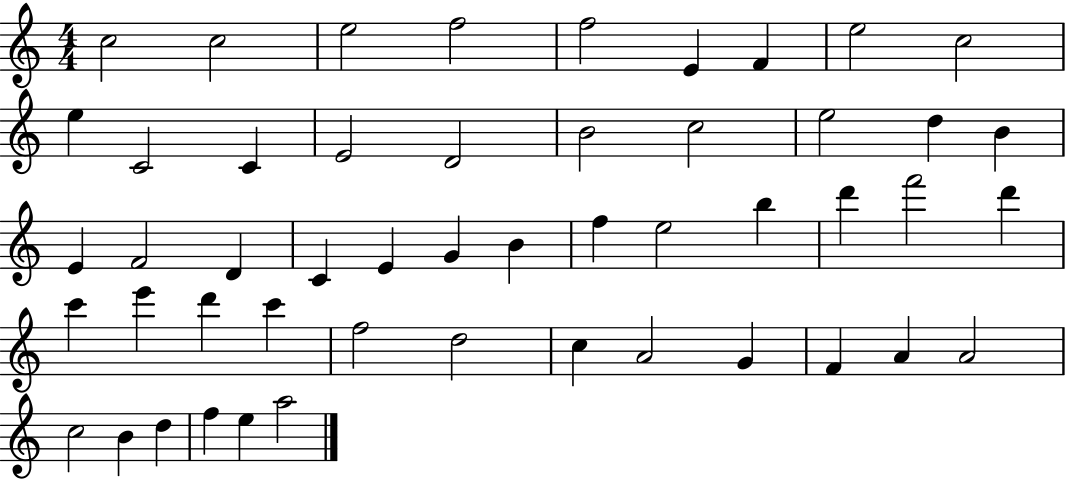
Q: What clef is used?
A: treble